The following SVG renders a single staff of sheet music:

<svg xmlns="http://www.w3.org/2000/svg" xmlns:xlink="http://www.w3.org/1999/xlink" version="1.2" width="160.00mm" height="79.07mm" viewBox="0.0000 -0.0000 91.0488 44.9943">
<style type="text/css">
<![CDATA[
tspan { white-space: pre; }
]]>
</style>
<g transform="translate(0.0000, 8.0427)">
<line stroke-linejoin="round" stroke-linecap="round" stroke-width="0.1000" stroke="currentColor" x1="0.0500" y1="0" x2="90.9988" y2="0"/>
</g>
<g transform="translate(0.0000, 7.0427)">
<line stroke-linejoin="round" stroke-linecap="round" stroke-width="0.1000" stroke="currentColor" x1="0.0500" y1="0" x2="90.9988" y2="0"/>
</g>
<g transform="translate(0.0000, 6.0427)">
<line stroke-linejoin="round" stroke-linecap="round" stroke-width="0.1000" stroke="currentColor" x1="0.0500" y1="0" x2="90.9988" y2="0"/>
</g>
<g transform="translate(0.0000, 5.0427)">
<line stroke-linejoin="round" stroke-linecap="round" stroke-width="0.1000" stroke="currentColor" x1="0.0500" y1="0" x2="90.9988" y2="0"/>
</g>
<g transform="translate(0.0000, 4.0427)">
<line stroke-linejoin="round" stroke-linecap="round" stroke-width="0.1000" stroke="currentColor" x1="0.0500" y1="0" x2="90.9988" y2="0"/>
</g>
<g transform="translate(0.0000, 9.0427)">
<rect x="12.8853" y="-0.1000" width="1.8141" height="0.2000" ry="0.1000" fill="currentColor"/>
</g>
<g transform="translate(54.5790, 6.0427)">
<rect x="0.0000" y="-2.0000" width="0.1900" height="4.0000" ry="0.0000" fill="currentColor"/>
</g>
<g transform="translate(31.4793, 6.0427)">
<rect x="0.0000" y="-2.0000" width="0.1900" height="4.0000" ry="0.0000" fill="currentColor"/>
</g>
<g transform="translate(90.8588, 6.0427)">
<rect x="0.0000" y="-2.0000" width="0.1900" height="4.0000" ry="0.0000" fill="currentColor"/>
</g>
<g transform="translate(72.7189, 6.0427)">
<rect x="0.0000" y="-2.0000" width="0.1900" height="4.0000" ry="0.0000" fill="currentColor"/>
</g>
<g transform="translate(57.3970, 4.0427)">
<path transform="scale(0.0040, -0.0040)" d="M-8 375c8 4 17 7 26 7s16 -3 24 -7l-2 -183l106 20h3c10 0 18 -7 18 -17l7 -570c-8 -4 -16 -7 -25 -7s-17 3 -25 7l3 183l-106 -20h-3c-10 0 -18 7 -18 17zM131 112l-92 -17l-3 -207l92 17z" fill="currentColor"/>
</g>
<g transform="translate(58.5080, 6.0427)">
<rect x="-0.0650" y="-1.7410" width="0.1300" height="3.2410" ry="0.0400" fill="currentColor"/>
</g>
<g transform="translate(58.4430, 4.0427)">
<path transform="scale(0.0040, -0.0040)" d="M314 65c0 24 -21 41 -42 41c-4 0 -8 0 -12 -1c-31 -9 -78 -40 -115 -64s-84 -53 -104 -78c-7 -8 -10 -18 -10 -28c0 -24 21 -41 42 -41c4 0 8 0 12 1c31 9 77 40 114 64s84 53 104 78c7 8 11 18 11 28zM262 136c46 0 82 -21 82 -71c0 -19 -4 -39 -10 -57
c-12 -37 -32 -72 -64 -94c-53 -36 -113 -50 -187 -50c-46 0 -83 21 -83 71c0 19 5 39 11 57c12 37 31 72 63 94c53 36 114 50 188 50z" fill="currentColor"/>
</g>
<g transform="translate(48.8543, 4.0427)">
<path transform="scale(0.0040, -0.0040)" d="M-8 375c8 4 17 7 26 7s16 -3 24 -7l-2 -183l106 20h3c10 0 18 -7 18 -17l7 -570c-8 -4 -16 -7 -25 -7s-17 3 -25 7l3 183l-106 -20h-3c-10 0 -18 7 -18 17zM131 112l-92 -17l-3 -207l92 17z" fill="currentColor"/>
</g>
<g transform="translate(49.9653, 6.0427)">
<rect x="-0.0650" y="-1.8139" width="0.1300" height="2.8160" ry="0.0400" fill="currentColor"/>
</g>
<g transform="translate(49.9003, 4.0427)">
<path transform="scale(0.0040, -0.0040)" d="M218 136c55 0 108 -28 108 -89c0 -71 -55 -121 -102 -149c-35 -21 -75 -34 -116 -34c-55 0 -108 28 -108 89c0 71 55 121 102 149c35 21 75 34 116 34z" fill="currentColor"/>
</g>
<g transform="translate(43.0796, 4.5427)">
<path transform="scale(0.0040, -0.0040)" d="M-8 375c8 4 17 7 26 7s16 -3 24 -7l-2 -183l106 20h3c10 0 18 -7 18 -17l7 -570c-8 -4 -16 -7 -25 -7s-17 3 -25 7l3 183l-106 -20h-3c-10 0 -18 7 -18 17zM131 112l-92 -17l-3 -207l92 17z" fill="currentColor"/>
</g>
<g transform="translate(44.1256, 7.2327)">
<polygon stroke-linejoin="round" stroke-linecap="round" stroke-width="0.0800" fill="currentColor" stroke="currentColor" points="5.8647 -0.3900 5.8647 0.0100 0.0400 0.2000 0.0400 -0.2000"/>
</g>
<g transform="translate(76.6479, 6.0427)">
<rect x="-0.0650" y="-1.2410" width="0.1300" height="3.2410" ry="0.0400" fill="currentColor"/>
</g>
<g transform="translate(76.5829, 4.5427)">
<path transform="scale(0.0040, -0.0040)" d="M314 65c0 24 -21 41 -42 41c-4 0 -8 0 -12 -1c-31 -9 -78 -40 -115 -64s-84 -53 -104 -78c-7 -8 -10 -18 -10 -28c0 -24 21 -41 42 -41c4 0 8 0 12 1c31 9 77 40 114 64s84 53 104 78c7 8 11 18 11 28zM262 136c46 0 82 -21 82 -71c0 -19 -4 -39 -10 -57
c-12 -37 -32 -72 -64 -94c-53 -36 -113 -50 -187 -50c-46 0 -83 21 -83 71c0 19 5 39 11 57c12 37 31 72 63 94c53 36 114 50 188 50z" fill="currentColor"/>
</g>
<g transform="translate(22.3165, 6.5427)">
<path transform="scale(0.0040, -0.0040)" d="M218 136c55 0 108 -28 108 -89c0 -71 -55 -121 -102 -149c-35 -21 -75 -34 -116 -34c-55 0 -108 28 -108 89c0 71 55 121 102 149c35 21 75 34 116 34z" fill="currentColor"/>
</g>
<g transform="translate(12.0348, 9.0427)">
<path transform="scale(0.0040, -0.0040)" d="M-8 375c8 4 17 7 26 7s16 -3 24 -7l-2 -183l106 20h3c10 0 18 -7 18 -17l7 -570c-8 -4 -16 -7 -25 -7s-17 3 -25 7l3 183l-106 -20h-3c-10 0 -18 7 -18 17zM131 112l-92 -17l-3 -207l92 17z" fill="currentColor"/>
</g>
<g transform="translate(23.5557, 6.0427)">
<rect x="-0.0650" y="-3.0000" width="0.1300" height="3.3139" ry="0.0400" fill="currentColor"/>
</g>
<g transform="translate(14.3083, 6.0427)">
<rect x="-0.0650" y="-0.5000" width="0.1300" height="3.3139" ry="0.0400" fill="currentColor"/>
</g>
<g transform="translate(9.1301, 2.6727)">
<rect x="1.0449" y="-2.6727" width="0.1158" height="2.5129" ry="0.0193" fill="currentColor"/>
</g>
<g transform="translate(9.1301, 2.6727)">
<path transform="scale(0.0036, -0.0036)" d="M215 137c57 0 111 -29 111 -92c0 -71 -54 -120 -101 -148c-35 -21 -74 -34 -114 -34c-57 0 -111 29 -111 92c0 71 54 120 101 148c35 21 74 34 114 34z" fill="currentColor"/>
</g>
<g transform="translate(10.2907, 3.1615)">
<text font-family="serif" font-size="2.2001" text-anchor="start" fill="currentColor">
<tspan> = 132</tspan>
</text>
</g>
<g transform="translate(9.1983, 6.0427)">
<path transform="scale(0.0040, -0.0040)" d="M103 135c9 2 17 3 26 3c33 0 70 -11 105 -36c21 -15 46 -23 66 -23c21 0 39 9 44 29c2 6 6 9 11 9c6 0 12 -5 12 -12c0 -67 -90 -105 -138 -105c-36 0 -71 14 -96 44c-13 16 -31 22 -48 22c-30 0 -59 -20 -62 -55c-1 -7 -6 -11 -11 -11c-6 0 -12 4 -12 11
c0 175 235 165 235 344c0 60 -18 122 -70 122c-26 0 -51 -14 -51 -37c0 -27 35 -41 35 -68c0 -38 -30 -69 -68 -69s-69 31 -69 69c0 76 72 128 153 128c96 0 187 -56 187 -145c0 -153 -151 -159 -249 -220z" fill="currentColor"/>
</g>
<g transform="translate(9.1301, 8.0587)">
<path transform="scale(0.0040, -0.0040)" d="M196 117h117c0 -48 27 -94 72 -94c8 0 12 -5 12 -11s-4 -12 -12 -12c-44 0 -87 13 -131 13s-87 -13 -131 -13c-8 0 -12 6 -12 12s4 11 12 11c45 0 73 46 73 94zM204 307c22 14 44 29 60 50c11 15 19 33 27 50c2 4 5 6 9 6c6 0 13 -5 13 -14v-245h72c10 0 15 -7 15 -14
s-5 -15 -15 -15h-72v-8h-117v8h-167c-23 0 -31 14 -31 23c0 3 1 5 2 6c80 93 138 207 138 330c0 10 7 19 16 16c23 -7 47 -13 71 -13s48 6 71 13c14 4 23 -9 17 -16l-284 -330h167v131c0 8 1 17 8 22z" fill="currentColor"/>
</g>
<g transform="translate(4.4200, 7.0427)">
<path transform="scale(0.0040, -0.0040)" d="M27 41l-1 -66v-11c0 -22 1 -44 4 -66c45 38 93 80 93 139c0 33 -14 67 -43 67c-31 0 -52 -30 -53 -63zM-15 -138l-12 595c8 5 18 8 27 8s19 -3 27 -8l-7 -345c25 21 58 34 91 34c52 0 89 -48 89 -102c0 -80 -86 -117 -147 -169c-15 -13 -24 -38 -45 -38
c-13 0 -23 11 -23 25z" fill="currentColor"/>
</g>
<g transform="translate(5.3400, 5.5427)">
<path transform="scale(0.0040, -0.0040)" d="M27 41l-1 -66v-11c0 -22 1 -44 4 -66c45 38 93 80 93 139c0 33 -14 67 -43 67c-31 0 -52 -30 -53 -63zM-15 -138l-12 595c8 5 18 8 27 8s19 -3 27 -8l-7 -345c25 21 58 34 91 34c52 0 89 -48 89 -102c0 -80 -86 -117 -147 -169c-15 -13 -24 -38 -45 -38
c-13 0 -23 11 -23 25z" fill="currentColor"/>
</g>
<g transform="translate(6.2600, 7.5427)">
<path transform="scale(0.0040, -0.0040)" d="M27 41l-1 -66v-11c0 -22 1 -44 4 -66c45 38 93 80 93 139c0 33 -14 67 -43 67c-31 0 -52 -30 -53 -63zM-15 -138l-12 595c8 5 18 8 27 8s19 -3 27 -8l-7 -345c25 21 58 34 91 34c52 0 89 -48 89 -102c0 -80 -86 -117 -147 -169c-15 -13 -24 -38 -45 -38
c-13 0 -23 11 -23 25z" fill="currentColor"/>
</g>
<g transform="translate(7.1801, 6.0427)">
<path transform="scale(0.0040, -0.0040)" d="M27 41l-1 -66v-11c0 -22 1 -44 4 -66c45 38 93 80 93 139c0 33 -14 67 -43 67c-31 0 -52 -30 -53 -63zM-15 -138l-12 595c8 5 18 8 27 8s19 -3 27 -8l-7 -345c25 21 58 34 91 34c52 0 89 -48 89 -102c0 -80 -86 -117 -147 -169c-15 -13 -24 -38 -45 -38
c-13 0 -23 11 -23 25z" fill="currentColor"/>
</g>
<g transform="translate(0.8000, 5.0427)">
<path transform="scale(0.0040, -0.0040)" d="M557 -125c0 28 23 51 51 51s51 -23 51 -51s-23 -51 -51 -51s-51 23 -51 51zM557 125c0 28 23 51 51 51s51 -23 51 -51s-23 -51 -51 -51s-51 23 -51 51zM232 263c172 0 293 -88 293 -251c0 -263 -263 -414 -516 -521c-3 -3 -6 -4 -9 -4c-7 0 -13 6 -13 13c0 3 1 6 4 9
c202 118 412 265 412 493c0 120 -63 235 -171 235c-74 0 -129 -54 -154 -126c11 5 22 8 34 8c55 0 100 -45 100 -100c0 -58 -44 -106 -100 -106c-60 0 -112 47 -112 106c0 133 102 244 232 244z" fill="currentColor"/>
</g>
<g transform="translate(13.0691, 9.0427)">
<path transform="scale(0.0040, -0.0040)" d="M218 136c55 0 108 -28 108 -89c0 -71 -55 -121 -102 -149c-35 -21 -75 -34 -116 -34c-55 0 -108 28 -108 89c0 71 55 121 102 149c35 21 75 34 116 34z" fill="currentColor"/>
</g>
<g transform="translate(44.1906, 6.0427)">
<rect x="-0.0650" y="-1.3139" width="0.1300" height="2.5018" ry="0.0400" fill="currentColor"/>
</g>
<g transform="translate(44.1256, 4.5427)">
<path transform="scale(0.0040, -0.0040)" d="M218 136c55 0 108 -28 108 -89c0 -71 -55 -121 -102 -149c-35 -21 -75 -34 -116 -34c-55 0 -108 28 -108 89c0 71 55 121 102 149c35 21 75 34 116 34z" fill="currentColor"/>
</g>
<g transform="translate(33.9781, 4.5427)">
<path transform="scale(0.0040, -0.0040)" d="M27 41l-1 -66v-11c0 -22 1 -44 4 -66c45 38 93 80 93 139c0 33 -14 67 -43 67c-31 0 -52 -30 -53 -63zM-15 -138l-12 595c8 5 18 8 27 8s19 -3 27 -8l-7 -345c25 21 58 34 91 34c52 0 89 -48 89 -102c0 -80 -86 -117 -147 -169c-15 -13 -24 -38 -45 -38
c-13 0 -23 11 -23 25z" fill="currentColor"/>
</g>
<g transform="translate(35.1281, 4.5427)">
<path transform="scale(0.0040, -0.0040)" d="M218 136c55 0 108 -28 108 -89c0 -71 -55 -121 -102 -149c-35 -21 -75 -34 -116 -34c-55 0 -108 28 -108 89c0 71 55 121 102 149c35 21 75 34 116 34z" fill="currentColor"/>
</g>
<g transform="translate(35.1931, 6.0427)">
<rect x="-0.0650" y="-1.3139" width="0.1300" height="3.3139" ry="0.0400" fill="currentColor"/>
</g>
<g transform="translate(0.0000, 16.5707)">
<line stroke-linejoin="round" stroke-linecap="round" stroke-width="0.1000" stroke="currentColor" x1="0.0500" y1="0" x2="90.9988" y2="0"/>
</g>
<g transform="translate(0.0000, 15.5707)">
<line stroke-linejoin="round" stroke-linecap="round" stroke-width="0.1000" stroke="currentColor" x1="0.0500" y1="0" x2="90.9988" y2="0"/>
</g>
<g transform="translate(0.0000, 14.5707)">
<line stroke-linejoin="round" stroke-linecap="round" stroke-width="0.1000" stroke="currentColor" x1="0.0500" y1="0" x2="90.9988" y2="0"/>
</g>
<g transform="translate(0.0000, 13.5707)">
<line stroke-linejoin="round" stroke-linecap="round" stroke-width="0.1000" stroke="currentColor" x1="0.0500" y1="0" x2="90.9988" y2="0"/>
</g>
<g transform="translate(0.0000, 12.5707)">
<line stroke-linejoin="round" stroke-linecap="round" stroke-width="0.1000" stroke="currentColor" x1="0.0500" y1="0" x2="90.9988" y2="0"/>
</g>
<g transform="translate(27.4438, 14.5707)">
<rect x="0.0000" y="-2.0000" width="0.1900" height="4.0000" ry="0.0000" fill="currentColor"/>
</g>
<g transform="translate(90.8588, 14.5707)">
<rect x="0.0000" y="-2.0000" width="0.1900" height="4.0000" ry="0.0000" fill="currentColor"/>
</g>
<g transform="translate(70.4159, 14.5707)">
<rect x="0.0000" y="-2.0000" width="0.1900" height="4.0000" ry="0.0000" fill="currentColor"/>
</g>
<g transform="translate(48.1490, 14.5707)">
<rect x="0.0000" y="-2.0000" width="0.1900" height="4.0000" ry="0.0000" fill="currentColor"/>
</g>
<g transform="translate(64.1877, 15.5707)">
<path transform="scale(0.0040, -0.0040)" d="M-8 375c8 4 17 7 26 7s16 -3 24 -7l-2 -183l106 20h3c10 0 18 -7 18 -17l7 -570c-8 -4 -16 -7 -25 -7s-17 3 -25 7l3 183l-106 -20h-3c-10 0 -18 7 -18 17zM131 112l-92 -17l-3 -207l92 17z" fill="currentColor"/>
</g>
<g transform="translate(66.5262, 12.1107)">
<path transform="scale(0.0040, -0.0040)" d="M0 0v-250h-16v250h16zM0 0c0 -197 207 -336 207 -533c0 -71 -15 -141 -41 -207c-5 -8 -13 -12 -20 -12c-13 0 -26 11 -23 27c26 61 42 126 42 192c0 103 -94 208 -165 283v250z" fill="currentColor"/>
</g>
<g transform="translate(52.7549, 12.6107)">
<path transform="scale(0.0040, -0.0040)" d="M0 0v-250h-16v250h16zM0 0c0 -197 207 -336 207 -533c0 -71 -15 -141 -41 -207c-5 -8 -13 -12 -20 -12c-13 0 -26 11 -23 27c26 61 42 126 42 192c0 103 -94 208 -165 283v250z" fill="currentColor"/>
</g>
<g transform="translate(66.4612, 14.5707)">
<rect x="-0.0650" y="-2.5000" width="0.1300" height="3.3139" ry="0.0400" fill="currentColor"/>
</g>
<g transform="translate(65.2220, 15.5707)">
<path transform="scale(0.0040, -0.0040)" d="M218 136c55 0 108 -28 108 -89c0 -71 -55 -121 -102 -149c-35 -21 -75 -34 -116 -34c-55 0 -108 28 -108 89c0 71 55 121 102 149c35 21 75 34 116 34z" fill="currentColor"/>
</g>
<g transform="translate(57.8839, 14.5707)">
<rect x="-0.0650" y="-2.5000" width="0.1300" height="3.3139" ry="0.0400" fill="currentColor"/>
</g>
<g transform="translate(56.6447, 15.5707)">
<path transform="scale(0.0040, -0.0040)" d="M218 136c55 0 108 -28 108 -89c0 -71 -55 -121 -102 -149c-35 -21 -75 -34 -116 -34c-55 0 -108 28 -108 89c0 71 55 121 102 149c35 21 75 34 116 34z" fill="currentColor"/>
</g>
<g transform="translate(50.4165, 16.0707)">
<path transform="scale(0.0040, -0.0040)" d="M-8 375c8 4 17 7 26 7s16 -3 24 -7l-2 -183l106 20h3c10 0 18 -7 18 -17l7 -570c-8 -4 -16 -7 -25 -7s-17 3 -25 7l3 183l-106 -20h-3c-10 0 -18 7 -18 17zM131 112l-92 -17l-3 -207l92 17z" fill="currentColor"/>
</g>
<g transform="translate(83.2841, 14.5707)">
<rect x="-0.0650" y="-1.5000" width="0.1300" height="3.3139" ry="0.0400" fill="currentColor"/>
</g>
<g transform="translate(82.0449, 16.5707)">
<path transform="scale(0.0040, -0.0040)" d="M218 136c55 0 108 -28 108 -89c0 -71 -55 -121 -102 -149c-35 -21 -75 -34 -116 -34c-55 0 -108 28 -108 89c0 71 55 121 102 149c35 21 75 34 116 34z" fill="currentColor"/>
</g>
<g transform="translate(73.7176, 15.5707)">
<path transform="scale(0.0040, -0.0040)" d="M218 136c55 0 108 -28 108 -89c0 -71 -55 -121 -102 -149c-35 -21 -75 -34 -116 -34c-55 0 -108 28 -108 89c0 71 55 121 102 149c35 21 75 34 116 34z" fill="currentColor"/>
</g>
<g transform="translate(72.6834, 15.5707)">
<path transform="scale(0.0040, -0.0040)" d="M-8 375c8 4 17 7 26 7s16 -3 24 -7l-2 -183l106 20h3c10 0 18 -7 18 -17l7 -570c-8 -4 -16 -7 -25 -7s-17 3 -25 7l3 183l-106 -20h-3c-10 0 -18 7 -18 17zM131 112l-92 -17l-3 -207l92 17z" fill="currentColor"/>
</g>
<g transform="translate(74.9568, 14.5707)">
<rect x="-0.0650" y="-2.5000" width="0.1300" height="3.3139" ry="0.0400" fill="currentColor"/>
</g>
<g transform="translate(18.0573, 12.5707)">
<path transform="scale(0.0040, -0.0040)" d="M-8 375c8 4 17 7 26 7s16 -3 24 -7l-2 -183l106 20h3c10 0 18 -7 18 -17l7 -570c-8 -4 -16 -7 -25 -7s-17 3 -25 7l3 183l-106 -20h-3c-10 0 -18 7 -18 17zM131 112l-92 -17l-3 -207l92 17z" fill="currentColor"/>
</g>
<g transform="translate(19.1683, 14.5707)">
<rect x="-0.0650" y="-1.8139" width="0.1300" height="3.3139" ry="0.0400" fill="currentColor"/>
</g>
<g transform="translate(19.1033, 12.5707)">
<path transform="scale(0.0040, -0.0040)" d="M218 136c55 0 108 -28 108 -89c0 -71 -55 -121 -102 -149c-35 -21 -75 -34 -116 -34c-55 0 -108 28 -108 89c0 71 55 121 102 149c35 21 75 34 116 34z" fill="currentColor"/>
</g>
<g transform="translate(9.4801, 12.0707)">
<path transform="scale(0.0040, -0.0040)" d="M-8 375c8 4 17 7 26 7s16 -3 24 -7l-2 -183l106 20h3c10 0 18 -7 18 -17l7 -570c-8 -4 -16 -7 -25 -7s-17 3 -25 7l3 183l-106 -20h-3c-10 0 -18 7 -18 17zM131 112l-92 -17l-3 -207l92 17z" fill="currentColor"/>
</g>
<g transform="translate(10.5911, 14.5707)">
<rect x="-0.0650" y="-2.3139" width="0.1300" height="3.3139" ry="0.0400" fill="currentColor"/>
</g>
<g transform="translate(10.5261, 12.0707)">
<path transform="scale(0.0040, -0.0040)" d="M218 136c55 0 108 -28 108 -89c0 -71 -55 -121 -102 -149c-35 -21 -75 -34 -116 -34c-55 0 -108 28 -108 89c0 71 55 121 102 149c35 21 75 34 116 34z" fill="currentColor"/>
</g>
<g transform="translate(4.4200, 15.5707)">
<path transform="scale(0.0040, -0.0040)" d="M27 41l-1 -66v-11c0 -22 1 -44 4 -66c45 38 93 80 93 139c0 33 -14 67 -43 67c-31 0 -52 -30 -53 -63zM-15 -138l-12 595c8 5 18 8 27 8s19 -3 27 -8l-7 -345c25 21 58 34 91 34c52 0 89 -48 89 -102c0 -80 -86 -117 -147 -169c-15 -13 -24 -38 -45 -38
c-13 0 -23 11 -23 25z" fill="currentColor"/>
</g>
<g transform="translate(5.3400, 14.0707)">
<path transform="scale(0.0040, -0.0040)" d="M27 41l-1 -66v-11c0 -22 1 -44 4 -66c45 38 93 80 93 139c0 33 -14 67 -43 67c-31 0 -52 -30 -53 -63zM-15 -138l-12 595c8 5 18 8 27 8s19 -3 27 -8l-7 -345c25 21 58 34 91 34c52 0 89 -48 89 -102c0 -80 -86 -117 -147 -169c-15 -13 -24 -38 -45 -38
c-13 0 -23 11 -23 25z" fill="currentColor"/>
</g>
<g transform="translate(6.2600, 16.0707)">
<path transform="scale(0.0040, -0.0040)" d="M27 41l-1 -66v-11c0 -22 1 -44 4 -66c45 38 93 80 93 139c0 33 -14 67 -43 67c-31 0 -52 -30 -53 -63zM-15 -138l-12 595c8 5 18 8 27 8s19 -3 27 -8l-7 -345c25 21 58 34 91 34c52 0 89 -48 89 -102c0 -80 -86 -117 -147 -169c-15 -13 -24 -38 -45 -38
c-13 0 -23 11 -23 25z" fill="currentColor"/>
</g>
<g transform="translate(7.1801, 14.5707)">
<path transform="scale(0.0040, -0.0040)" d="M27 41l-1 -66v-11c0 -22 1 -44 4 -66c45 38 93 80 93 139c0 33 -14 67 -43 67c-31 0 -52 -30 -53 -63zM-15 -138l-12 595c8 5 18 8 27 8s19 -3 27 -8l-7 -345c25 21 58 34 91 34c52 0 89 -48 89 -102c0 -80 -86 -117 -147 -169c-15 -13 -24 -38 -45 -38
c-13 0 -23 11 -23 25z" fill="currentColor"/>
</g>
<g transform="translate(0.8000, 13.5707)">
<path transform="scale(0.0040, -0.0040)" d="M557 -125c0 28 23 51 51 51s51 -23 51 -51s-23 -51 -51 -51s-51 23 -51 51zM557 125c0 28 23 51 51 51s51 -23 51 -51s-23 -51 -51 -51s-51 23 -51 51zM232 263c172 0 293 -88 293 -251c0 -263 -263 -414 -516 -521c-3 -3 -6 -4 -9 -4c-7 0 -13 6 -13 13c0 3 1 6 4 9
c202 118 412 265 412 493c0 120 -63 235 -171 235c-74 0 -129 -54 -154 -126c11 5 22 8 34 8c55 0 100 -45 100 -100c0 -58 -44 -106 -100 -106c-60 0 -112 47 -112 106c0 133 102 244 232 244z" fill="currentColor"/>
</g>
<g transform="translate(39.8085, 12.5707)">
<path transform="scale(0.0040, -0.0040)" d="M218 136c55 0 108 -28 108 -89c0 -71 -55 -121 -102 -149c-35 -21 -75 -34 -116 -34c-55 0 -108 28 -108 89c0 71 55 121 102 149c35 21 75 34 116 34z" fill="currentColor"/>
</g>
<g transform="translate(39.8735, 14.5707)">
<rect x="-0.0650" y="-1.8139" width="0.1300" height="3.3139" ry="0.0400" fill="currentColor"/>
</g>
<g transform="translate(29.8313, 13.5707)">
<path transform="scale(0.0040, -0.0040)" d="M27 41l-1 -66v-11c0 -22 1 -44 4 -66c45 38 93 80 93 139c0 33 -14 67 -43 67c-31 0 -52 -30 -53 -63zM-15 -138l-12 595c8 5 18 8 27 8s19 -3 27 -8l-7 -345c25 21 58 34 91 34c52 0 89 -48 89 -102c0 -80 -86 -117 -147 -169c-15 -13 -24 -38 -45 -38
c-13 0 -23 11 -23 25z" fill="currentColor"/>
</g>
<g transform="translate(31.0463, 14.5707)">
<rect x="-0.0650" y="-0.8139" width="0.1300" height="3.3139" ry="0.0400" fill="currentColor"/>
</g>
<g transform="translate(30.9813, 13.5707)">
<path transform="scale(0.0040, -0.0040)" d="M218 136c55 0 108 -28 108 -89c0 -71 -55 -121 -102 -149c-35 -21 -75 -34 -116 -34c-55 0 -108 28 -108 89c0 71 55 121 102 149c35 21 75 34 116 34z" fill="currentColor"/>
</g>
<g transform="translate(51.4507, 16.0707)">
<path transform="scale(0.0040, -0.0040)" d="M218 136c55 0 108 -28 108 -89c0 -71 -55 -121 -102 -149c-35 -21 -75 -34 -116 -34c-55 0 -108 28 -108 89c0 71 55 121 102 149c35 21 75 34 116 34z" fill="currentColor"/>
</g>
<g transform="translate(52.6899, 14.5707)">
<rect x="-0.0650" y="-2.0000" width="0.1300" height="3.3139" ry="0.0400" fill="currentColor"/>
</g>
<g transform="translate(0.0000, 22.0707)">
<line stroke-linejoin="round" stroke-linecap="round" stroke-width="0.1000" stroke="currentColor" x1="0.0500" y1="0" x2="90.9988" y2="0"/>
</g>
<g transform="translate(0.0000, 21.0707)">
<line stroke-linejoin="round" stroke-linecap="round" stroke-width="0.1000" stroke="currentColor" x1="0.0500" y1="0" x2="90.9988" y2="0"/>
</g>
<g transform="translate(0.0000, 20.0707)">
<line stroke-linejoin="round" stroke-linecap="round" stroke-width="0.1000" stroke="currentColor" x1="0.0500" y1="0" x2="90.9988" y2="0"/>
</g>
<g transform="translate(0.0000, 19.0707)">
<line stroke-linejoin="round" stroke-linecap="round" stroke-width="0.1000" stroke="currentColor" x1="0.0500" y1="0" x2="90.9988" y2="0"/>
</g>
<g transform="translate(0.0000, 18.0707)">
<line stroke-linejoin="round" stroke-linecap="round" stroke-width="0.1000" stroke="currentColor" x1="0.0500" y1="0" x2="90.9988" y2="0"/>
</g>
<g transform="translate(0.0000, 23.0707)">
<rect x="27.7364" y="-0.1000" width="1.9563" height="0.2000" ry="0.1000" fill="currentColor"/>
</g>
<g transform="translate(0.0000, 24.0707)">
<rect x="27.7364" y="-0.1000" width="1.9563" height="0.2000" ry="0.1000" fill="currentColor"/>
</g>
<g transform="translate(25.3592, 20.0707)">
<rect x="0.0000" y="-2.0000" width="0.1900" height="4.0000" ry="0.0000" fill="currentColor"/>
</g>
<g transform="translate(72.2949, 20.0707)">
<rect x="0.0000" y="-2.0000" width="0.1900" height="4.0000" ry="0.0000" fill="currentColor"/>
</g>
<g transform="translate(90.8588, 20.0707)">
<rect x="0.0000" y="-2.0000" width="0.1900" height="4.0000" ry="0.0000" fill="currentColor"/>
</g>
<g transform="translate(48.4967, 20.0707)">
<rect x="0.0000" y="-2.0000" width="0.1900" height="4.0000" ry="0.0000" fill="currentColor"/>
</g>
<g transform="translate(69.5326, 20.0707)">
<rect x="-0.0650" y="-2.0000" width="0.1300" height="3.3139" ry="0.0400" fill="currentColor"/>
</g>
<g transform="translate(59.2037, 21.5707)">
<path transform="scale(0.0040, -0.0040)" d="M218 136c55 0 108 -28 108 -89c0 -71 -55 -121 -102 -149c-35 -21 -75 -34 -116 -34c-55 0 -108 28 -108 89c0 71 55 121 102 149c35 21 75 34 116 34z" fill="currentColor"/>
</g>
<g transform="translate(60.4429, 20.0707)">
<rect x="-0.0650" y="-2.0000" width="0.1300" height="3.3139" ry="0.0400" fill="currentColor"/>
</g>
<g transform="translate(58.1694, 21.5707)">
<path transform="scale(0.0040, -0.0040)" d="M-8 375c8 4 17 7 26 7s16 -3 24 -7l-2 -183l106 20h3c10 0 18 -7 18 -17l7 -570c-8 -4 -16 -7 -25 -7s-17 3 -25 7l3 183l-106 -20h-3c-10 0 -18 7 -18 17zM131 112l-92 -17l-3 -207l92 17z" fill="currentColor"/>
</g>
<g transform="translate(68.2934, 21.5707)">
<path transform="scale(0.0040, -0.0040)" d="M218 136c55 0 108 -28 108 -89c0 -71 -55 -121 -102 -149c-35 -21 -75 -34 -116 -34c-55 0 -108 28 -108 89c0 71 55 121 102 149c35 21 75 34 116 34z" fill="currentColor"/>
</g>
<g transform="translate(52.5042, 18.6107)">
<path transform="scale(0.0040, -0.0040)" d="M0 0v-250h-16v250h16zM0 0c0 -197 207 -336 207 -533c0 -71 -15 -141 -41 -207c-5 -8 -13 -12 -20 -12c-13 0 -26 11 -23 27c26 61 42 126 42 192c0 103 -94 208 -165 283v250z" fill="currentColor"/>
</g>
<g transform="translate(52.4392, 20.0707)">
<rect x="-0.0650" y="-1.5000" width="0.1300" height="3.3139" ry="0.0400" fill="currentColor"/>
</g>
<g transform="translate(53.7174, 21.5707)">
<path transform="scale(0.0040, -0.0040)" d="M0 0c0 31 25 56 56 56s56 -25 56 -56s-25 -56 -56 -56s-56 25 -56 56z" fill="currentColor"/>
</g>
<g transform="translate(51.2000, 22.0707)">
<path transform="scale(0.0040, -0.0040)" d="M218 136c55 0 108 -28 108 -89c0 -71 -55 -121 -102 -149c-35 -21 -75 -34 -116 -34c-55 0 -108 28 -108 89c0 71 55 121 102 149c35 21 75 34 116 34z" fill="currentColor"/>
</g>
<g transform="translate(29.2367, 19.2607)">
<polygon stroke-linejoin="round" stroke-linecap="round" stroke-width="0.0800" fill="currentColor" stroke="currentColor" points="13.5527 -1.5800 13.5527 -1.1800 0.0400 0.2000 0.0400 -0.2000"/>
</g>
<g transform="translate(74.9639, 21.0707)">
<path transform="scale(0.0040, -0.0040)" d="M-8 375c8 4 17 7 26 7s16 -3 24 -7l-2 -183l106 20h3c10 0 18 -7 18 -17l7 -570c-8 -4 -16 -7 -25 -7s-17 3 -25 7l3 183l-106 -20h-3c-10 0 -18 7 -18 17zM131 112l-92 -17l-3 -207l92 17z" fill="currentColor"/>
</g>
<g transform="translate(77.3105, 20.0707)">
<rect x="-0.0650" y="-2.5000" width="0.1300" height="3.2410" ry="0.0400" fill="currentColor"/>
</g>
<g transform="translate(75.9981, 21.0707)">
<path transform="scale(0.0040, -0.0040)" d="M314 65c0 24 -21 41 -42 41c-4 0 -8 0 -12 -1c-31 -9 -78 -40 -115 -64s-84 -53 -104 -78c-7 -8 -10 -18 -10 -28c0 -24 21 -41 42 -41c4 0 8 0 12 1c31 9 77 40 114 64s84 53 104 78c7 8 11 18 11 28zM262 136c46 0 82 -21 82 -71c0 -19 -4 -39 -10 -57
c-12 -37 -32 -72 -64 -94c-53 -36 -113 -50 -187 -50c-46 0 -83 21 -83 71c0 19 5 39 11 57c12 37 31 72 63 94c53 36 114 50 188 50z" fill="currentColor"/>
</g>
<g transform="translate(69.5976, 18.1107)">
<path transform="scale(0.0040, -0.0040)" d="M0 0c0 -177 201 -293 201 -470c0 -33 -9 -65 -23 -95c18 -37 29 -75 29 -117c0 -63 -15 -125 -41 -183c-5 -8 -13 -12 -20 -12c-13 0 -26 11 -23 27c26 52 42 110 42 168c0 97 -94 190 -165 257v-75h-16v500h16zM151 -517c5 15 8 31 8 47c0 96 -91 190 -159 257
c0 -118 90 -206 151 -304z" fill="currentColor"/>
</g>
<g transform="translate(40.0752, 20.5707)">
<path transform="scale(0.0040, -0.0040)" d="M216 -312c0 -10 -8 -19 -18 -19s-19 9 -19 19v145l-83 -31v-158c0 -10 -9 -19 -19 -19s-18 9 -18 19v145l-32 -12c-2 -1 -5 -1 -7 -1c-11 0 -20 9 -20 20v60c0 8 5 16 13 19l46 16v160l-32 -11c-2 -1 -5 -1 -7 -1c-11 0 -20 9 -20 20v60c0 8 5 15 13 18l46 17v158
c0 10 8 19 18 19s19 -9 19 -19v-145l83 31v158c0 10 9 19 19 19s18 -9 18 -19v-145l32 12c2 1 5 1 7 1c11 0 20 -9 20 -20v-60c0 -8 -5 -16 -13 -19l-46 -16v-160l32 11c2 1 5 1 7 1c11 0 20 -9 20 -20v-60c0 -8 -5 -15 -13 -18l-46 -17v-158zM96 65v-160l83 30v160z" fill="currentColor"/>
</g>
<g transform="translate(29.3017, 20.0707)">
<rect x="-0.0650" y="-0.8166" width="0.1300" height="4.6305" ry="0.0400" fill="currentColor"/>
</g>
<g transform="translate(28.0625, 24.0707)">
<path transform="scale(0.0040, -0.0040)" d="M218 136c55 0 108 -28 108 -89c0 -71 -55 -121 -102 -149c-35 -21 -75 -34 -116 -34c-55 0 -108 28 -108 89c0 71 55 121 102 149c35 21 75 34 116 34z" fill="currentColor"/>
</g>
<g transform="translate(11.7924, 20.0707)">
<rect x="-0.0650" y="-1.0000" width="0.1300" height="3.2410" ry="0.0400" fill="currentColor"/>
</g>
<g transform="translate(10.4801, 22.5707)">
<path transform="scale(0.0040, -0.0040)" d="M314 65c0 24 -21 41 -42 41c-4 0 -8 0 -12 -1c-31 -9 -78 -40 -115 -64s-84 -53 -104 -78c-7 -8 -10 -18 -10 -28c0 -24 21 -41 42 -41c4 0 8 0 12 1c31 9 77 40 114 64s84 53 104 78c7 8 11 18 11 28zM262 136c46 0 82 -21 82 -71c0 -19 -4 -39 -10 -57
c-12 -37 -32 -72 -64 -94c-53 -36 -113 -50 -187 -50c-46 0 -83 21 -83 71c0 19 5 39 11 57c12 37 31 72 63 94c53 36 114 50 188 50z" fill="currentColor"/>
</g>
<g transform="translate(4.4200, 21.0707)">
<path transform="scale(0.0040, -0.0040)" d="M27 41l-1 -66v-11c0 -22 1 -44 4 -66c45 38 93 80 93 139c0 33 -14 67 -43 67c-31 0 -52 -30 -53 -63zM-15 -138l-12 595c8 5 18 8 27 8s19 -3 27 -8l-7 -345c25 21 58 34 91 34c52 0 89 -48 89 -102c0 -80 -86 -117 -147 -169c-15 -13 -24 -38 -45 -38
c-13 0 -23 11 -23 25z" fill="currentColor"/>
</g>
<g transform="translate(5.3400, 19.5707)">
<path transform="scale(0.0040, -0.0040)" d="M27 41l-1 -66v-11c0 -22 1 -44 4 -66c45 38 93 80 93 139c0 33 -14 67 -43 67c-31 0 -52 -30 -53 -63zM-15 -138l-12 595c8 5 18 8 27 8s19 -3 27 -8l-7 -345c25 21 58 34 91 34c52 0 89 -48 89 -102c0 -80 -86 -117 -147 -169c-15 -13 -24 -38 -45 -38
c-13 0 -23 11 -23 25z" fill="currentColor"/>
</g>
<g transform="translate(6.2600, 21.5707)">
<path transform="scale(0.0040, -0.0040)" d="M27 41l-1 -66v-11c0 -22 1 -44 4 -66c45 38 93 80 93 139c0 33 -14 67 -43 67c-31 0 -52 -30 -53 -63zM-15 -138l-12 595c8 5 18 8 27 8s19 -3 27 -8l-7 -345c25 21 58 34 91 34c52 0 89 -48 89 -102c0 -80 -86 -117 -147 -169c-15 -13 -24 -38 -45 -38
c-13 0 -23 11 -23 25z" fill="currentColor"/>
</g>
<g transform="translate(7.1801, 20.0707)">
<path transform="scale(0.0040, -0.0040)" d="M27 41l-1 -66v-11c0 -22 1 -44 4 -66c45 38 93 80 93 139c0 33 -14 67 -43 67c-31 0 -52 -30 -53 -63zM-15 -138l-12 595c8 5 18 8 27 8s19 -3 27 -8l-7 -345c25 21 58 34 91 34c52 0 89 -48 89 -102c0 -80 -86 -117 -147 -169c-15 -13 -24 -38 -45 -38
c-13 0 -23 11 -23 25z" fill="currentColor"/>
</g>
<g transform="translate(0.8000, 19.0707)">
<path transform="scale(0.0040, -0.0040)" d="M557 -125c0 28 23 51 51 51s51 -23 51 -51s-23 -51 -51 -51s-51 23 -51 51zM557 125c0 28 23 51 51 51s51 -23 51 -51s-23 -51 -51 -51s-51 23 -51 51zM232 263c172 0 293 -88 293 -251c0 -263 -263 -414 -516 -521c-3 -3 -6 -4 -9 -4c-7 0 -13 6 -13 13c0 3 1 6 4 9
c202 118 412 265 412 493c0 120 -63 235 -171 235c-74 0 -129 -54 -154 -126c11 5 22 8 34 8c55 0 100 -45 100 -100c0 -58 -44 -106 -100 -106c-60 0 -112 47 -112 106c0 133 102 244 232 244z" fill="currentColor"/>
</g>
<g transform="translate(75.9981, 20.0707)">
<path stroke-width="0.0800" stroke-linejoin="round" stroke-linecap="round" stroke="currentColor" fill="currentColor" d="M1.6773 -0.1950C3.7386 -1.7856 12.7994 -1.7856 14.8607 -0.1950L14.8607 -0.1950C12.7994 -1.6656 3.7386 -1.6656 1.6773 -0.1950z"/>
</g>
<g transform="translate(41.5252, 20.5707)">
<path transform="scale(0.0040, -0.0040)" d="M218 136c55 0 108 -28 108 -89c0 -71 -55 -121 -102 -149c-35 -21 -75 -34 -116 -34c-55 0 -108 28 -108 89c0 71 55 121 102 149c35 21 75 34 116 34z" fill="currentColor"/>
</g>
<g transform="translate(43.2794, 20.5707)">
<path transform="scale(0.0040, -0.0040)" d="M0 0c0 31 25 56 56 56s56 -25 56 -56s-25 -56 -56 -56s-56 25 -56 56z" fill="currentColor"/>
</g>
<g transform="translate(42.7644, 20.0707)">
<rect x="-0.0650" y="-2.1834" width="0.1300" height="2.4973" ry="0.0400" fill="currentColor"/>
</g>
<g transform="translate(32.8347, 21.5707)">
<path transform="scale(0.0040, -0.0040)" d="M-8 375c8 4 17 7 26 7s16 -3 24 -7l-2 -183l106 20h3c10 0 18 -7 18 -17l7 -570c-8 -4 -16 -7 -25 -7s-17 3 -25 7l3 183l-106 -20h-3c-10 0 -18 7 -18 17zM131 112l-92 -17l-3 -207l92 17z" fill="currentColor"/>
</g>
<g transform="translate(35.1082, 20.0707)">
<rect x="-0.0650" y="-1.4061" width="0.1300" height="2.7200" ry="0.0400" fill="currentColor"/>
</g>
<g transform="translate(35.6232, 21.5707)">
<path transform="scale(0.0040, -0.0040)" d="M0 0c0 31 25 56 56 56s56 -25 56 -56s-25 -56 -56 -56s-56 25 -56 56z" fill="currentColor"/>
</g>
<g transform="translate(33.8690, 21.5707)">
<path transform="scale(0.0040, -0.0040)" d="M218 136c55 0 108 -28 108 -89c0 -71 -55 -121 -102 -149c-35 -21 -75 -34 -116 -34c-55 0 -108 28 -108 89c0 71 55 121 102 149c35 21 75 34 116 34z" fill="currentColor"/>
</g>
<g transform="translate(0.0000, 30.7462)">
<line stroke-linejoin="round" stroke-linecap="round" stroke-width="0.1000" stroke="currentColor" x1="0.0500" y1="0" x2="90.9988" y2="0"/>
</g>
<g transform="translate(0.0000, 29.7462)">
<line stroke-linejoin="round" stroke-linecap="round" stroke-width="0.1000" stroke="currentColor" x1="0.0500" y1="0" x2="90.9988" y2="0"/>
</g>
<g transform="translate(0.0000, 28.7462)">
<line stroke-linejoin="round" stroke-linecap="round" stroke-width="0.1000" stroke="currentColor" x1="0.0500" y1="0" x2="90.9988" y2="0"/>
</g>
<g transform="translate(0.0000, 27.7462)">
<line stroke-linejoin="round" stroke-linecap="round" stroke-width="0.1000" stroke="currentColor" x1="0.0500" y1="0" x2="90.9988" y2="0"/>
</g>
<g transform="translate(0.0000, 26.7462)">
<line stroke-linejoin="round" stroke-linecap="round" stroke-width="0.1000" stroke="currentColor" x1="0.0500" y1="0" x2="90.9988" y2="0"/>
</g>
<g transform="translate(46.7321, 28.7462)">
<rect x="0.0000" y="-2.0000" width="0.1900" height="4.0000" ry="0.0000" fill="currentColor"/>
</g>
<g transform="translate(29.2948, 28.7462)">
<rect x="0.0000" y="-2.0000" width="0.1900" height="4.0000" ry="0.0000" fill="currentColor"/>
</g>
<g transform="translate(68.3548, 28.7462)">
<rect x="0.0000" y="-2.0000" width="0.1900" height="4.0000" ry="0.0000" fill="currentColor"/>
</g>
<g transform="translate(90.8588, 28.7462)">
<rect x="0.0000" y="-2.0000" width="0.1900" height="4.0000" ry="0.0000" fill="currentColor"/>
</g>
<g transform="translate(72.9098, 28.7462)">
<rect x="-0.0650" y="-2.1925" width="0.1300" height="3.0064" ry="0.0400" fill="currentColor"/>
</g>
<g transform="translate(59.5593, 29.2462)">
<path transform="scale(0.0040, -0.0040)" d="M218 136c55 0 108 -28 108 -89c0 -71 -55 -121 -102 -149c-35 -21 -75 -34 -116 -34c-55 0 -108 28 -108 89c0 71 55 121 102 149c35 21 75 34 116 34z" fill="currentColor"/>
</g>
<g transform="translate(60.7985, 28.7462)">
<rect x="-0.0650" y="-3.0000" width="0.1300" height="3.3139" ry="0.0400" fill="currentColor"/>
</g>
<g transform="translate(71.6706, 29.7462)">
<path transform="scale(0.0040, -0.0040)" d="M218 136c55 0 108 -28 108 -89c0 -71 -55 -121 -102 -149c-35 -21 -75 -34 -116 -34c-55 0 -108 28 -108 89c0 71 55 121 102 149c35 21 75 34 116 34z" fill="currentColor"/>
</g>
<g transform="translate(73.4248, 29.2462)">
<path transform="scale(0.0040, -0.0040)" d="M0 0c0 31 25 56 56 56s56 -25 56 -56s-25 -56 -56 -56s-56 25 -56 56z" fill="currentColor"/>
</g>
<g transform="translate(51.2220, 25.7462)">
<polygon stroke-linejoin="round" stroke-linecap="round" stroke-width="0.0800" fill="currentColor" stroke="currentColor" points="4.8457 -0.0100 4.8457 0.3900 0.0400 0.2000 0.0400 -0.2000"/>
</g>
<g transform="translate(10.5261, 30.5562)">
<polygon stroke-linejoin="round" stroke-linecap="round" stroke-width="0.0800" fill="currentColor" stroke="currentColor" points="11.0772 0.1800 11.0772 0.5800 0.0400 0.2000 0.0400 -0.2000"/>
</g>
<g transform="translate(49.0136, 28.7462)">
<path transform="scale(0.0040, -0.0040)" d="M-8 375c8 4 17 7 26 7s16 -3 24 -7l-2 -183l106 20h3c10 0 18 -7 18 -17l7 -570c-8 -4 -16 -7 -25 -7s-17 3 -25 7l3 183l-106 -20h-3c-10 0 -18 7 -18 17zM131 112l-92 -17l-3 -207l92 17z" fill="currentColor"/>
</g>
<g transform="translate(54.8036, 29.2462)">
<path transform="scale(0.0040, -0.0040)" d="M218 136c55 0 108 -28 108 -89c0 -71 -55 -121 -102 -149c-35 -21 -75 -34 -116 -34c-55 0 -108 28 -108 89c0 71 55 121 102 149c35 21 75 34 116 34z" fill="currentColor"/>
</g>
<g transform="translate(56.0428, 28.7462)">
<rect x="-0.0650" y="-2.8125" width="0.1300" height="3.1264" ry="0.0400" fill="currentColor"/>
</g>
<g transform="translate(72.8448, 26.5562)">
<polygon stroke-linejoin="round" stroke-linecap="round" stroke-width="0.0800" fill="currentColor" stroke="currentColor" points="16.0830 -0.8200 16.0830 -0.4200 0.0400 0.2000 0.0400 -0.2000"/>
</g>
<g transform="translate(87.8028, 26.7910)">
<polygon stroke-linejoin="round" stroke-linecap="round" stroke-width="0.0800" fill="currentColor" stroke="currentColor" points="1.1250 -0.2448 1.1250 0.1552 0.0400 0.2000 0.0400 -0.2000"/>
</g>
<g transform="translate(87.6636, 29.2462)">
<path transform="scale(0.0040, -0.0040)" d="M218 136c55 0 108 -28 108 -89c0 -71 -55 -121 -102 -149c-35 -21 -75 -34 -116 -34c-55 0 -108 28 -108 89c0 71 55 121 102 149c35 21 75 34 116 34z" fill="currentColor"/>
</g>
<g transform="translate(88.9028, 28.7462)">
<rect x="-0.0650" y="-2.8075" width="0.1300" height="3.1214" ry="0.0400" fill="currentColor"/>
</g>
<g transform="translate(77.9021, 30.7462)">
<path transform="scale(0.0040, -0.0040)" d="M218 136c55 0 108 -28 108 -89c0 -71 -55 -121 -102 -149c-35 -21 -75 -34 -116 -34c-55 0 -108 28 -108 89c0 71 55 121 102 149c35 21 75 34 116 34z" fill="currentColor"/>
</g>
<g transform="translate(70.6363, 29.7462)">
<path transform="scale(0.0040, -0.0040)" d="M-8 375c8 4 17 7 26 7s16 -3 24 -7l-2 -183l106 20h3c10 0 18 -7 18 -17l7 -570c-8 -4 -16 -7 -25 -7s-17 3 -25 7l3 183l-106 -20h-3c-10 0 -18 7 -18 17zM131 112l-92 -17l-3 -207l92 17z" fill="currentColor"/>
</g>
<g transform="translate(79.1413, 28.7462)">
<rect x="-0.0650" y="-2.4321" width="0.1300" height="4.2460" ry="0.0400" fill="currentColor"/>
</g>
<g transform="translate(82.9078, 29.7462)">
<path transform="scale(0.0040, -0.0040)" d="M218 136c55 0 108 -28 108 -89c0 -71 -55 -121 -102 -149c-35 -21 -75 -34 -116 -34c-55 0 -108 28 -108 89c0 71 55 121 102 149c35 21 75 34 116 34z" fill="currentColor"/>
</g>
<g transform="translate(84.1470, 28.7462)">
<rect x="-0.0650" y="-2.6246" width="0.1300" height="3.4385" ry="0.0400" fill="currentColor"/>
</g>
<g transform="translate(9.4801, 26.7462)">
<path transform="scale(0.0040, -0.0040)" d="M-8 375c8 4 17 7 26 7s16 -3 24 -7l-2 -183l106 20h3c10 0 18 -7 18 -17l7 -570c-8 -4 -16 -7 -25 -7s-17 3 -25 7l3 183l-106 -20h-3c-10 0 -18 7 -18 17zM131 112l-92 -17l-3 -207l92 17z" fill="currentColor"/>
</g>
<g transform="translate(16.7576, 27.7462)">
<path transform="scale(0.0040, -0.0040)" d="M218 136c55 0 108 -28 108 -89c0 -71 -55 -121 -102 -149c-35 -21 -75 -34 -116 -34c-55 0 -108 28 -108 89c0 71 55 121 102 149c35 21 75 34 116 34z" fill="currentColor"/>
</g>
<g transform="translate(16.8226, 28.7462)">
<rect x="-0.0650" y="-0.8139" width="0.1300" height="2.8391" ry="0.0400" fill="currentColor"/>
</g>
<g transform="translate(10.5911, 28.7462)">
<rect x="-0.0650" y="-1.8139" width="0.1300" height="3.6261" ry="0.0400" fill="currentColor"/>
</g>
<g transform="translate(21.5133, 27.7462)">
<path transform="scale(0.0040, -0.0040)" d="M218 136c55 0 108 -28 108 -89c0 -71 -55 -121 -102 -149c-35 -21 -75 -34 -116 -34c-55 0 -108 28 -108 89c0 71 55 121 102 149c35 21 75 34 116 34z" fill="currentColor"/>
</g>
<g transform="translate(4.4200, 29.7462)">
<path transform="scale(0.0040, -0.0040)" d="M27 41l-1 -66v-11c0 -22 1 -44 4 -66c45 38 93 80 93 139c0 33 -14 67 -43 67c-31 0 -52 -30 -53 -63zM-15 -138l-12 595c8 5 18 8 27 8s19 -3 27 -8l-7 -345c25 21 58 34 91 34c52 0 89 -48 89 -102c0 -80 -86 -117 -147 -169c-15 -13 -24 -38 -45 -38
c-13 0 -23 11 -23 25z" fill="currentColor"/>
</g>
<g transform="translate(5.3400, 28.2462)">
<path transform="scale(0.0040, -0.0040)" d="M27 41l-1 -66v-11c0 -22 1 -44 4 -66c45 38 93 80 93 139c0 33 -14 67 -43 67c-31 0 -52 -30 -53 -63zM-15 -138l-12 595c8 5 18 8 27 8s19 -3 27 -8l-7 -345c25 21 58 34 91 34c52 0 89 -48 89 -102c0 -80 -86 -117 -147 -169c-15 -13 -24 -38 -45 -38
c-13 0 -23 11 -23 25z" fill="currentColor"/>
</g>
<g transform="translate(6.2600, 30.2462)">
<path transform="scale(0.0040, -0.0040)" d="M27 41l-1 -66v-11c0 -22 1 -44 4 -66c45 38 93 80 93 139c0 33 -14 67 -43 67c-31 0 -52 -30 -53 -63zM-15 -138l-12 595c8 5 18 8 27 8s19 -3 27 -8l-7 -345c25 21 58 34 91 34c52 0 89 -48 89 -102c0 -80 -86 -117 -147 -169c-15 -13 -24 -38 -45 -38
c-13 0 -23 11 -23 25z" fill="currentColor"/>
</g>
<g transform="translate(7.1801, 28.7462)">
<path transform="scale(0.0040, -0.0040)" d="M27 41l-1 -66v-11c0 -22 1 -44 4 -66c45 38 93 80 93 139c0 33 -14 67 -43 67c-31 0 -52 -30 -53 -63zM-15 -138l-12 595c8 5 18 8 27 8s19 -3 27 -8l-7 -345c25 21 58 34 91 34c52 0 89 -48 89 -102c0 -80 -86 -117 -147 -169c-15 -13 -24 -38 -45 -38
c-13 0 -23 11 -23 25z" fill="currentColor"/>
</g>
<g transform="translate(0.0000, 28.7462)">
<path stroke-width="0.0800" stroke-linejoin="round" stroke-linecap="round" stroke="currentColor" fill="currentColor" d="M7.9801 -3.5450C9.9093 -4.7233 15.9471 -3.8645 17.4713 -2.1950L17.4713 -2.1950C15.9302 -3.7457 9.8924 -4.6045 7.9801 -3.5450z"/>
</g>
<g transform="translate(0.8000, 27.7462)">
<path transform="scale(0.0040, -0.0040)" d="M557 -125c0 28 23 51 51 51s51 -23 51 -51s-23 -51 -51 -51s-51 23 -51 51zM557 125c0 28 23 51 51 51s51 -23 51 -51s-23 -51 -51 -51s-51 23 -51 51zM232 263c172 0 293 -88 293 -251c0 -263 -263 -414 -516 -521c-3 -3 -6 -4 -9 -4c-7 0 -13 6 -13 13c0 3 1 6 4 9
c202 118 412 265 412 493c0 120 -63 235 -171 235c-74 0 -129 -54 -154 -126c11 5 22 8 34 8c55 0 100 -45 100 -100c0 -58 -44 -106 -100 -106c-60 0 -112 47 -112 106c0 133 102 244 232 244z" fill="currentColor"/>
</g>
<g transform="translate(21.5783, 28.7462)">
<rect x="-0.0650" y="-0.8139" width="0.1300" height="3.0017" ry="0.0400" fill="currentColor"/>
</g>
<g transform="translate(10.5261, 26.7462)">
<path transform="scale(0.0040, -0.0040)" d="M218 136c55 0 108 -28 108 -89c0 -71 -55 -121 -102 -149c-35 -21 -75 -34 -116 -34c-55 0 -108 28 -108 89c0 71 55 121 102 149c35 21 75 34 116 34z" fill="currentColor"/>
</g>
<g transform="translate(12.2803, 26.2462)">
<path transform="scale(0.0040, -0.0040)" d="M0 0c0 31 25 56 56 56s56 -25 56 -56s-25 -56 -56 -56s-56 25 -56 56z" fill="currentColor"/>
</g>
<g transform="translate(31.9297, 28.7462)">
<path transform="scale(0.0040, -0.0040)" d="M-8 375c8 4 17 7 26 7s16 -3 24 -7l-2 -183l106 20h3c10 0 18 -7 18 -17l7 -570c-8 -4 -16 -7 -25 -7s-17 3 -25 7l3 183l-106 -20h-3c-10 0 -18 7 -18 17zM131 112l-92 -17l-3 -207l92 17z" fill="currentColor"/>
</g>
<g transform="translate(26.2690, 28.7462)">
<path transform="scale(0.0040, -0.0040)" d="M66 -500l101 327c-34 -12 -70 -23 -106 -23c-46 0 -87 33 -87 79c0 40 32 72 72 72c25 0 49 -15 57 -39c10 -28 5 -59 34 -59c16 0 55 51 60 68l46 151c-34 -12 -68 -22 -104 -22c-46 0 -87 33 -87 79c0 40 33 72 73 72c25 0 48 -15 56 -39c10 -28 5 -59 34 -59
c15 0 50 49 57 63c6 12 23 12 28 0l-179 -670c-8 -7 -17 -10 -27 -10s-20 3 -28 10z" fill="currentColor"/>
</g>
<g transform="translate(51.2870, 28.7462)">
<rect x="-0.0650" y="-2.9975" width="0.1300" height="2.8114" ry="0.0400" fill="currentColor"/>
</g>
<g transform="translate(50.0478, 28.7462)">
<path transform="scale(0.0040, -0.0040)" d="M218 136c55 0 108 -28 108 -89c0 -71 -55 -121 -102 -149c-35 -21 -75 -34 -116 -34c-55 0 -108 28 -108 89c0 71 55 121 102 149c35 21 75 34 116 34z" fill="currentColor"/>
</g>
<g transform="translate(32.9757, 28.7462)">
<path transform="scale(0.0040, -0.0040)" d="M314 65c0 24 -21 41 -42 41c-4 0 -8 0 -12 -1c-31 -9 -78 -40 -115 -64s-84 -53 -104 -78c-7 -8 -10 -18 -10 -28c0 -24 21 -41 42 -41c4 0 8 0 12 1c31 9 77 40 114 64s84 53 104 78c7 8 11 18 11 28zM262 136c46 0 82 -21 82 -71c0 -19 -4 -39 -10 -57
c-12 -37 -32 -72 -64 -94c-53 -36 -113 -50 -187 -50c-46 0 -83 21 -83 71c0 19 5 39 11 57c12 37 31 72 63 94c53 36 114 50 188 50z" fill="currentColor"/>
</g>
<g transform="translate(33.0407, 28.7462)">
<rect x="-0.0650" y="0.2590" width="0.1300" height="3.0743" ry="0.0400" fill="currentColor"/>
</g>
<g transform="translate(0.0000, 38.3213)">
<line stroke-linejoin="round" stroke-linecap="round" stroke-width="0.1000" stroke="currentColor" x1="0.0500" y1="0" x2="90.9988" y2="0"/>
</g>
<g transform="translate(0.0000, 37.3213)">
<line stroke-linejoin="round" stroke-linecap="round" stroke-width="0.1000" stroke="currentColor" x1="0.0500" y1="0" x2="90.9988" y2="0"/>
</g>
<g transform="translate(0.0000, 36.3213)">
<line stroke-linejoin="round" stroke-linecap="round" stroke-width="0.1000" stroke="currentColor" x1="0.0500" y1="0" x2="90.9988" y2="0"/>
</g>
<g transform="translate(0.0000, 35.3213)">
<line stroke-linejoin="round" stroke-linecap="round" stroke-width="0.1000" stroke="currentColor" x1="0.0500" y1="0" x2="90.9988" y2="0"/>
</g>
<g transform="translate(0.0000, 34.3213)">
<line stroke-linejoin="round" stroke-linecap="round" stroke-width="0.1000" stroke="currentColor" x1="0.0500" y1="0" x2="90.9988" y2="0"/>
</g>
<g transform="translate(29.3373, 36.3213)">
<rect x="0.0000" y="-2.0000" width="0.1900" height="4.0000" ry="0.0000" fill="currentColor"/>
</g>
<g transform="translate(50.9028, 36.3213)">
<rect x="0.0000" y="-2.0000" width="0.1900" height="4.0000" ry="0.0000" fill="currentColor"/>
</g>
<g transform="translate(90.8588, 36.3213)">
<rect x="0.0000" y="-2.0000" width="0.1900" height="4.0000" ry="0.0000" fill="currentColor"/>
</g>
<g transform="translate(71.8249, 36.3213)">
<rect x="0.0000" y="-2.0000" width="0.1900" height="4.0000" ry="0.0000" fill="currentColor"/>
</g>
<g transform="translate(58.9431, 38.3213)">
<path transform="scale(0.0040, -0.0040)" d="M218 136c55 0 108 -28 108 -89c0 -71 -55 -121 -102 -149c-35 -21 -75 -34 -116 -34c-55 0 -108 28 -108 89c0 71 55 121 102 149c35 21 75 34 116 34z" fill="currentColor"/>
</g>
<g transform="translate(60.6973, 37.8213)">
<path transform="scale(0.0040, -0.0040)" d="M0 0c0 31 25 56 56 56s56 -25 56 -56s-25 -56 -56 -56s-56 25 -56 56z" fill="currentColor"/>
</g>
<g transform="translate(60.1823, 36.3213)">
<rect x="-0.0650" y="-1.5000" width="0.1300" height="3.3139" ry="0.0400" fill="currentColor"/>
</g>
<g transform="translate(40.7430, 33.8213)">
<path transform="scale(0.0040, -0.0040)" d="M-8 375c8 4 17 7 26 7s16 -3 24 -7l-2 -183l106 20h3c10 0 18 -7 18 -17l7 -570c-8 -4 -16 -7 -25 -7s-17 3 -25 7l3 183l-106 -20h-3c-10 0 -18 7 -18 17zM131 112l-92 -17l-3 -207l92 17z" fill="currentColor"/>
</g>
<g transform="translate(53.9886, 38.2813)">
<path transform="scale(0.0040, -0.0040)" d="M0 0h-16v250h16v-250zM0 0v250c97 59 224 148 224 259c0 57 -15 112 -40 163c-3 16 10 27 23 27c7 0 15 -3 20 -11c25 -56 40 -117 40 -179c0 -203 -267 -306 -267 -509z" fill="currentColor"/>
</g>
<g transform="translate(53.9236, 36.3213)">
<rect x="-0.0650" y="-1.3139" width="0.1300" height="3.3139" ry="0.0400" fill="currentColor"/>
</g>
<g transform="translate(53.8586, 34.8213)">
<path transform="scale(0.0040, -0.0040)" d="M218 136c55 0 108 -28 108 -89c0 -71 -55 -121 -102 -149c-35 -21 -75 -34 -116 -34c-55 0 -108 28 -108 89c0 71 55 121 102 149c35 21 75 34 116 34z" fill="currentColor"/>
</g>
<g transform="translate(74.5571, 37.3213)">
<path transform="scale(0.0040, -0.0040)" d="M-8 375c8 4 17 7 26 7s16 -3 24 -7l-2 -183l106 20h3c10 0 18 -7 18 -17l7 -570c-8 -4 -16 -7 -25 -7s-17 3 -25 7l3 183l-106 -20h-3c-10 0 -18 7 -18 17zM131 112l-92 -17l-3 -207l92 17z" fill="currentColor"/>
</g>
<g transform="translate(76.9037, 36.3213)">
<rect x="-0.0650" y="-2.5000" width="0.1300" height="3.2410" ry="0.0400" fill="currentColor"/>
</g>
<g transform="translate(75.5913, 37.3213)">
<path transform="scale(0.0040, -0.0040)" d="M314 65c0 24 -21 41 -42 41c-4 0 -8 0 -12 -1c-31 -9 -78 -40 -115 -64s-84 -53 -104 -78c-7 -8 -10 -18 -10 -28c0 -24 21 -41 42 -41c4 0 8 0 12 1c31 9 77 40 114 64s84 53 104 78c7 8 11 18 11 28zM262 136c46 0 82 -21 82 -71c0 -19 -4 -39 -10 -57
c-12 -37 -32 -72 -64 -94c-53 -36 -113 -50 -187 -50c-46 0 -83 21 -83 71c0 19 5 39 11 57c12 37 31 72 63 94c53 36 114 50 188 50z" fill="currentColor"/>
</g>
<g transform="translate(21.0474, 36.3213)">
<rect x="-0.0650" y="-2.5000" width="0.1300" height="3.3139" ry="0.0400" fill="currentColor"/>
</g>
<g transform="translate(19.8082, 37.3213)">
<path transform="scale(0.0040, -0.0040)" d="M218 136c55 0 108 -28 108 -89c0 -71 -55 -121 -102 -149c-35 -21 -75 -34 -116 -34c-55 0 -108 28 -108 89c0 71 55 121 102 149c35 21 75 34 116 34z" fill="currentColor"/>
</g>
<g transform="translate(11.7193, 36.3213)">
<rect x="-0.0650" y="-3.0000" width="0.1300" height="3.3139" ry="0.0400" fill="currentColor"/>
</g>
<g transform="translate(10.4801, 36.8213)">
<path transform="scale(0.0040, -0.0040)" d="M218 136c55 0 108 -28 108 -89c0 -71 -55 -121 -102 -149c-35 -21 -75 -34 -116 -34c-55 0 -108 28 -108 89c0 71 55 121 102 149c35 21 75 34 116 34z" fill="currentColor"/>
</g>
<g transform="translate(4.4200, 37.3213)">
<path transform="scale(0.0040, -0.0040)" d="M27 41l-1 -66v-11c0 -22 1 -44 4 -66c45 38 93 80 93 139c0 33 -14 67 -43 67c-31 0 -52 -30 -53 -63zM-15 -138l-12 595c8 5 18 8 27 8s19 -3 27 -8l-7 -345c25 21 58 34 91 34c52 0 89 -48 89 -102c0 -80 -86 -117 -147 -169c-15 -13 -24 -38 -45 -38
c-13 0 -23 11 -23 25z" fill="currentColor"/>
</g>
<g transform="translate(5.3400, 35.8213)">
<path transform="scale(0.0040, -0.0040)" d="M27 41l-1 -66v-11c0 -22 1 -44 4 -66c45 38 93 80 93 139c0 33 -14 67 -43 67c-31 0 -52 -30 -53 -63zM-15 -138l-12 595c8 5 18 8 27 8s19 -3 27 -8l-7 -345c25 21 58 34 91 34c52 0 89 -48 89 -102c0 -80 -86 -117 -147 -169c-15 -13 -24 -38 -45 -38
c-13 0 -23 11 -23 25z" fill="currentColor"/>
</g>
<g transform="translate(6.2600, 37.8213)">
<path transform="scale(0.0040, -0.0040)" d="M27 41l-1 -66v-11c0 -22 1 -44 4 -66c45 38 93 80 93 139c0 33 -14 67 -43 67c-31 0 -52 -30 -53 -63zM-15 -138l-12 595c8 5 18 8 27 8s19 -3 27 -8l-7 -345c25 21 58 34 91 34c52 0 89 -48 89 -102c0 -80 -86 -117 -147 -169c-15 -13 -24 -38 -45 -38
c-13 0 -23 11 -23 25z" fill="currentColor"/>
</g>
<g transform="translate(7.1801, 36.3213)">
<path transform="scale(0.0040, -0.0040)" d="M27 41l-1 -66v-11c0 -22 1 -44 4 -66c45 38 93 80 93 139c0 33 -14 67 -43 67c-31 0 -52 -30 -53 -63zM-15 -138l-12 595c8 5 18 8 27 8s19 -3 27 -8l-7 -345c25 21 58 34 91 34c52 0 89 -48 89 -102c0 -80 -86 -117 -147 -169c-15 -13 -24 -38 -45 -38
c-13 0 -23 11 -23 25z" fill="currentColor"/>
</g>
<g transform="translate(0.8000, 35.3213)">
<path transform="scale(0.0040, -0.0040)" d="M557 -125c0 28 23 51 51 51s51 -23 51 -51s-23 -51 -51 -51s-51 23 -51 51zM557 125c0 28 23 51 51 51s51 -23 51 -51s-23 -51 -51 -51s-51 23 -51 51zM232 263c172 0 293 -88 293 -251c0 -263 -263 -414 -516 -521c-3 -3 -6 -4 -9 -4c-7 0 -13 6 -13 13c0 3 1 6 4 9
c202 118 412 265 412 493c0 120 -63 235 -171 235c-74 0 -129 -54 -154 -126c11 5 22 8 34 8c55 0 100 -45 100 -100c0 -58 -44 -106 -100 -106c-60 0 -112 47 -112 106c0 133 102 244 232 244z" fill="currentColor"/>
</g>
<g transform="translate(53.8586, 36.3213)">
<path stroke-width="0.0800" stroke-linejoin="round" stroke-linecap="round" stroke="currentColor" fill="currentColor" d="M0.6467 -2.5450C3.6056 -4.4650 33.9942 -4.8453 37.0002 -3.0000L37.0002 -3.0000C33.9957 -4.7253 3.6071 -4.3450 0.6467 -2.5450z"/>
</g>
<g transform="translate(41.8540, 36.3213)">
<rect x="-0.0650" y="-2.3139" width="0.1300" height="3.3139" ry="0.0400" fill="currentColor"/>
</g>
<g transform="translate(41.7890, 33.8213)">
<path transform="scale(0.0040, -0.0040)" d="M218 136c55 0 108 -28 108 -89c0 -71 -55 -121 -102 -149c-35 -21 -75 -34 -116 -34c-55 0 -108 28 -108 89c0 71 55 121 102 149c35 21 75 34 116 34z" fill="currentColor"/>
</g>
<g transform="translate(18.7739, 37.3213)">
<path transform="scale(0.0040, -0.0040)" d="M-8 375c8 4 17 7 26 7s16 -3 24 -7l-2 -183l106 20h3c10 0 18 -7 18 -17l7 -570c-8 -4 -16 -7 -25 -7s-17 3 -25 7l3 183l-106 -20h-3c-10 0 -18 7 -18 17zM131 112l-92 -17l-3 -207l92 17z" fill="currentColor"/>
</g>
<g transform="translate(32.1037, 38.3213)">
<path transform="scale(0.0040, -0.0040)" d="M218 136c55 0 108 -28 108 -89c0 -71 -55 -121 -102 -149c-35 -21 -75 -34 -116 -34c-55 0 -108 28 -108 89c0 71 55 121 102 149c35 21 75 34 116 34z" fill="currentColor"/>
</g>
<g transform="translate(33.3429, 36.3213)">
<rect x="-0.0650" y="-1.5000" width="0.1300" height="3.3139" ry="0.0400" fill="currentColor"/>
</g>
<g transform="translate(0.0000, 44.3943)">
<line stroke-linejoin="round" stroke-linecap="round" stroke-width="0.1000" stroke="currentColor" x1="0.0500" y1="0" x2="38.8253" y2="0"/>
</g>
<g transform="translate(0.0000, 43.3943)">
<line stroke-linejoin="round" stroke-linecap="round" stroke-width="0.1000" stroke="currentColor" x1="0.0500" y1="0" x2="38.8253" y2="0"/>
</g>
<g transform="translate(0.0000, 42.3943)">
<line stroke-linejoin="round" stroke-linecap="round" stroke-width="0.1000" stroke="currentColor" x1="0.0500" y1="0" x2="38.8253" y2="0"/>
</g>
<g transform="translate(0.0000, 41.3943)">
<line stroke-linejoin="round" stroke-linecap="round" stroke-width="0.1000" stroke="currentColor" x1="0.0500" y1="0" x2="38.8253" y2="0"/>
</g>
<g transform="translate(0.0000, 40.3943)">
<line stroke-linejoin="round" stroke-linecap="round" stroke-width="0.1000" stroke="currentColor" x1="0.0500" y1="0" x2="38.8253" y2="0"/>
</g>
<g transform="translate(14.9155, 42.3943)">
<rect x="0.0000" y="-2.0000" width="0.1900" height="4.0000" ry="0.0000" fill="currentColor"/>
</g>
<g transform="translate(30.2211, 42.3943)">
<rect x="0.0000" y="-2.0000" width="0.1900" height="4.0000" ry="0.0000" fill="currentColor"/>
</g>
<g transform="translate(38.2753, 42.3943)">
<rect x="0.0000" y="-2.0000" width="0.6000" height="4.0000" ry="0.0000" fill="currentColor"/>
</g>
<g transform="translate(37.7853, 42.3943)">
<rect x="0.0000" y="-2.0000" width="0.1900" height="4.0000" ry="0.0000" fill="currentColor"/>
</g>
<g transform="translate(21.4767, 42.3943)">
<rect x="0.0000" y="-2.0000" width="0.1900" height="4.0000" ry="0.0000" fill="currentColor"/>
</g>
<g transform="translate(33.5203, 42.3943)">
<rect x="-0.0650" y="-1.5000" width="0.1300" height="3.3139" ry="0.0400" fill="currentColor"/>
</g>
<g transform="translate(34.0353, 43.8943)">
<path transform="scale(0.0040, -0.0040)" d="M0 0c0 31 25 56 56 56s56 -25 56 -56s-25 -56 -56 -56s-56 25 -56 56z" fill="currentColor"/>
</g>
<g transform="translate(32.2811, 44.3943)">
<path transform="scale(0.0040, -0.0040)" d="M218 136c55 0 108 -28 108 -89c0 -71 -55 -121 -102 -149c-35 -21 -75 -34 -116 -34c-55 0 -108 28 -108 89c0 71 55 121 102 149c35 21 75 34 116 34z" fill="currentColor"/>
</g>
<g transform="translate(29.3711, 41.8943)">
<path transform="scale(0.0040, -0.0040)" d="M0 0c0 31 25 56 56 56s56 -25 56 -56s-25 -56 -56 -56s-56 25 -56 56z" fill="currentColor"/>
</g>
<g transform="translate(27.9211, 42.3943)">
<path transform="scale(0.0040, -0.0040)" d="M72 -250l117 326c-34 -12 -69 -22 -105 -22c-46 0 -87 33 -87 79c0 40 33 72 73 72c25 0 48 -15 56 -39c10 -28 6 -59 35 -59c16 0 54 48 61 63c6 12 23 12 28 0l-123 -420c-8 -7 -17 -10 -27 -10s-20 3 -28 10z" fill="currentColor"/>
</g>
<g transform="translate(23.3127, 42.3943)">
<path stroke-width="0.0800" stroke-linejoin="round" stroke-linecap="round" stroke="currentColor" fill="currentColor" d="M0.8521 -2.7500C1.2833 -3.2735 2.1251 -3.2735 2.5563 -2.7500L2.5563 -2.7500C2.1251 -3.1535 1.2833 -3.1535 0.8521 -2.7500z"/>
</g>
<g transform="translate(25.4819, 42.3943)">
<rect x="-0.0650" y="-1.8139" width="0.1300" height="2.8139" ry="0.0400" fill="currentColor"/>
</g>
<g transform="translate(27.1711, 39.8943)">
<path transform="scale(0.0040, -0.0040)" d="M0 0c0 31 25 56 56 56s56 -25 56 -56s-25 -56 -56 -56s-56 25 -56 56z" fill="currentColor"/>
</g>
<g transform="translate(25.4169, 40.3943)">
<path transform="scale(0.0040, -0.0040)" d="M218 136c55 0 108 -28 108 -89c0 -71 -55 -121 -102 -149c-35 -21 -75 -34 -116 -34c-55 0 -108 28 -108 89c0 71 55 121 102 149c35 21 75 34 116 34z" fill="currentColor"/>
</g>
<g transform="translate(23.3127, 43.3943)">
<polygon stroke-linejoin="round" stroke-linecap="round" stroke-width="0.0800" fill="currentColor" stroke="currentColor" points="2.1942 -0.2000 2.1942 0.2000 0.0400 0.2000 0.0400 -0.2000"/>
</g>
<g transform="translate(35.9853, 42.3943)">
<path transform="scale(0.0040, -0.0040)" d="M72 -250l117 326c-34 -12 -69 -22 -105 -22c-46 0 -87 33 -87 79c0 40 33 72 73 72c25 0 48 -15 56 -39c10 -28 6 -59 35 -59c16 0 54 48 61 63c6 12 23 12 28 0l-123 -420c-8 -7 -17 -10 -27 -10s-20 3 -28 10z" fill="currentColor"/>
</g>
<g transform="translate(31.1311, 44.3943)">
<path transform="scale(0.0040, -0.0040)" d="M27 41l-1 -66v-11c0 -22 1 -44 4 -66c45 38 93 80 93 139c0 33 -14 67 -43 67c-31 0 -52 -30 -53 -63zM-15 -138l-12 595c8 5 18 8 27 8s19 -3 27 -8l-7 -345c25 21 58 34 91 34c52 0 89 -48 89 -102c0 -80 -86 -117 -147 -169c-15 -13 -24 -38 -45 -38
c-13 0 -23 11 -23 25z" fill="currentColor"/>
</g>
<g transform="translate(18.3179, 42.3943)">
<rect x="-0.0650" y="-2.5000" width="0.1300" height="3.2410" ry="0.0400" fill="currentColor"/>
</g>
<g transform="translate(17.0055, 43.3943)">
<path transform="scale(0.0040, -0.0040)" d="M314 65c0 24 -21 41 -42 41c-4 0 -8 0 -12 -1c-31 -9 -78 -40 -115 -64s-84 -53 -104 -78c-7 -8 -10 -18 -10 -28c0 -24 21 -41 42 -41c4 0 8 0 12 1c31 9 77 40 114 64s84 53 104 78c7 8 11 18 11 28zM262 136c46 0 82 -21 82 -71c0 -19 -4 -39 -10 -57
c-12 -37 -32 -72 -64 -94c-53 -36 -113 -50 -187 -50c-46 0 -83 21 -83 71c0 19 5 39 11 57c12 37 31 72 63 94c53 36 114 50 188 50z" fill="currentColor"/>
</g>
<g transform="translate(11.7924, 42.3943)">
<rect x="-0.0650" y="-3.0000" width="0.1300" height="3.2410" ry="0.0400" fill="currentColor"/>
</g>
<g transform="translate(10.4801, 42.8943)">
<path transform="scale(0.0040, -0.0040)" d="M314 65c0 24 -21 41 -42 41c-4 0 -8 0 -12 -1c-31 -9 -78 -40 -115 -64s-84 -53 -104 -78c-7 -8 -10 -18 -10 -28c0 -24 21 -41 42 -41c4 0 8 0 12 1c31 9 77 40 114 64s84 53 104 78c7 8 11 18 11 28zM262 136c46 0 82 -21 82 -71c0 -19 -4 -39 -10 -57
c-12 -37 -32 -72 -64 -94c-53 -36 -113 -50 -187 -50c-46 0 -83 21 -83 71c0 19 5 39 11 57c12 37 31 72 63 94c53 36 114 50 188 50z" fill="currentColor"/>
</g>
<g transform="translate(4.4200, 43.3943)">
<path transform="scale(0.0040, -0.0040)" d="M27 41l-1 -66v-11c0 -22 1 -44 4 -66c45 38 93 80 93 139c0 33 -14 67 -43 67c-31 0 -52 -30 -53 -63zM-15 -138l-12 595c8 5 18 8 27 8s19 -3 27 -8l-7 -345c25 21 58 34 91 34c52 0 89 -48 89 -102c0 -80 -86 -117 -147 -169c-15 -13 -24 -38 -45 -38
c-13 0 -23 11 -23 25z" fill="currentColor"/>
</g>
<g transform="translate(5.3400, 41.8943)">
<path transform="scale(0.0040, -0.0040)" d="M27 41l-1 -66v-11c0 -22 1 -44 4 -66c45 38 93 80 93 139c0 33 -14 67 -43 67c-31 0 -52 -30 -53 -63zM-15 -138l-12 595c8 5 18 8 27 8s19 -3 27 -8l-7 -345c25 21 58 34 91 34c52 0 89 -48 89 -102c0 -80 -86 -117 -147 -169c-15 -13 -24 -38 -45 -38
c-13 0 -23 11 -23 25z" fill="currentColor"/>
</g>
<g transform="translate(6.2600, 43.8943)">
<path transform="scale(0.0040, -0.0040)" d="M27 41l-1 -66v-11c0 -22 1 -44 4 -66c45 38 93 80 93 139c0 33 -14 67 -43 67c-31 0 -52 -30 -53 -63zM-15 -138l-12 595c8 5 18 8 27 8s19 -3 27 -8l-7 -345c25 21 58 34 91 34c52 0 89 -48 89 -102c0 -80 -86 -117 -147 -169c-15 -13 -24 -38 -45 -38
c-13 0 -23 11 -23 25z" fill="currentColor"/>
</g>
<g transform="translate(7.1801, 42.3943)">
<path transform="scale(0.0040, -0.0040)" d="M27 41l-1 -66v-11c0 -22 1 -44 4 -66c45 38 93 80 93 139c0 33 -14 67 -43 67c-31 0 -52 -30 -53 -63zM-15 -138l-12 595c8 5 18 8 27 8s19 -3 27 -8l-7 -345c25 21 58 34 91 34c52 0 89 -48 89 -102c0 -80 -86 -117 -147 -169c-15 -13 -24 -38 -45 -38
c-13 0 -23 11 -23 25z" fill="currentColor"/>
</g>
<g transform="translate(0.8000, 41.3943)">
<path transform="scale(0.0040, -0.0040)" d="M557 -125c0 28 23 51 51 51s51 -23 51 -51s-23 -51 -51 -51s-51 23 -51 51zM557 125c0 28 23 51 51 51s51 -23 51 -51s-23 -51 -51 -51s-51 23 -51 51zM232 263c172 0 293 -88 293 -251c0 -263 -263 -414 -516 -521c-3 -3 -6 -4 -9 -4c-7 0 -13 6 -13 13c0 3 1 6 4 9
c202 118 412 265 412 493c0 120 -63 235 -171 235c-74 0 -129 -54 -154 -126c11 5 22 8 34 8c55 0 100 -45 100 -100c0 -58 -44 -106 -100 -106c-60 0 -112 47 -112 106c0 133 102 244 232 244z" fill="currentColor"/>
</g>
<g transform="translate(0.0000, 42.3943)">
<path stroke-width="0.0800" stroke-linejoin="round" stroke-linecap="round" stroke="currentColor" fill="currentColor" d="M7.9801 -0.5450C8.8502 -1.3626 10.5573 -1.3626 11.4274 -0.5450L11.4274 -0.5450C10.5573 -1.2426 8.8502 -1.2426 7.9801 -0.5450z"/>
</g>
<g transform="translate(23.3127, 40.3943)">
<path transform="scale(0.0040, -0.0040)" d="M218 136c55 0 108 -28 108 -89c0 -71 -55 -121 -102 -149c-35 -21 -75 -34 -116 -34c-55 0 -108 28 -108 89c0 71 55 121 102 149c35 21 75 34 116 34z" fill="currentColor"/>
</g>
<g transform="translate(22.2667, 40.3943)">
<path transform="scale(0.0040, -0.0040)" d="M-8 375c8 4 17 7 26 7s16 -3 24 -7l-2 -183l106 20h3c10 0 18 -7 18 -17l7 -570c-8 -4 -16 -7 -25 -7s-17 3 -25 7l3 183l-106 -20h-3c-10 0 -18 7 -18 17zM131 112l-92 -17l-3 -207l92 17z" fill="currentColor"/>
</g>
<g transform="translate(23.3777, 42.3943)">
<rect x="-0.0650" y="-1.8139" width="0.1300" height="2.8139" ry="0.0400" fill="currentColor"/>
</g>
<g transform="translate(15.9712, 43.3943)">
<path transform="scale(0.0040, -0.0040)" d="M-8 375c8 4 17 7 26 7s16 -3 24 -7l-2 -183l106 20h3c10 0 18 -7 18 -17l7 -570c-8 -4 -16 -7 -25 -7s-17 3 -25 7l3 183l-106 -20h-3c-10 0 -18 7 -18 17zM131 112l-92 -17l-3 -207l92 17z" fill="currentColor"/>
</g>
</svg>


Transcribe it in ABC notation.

X:1
T:
M:2/4
L:1/8
Q:1/4=132
K:Ab clef=bass
=E,,2 C,2 | _G,2 =G, =A, | =A,4 | G,4 |
=B,2 =A,2 | _F,2 A,2 | =A,, B,,2 =B,, | =B,,2 G,,2 |
F,,4 | C,, =A,,3/2 ^C,3/2 | G,,3/2 =A,,2 =A,,/2 | (=B,,4 |
=A,3/2 F,) F, z/2 | =D,4 | =D, C, C,2 | =B,,3/2 G,, =B,, C,/2 |
C,2 =B,,2 | G,,2 =B,2 | (G, G,,3 | =B,,4 |
C,4) | =B,,4 | =A,- =A,3/2 z3/2 | _G,,3 z |]